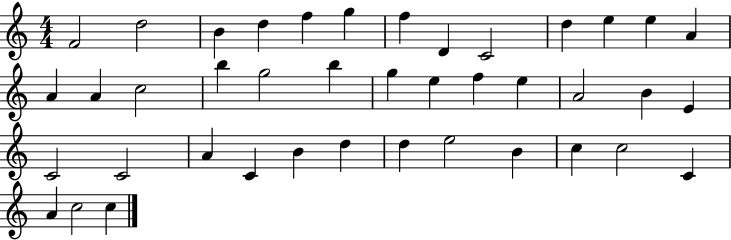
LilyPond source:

{
  \clef treble
  \numericTimeSignature
  \time 4/4
  \key c \major
  f'2 d''2 | b'4 d''4 f''4 g''4 | f''4 d'4 c'2 | d''4 e''4 e''4 a'4 | \break a'4 a'4 c''2 | b''4 g''2 b''4 | g''4 e''4 f''4 e''4 | a'2 b'4 e'4 | \break c'2 c'2 | a'4 c'4 b'4 d''4 | d''4 e''2 b'4 | c''4 c''2 c'4 | \break a'4 c''2 c''4 | \bar "|."
}